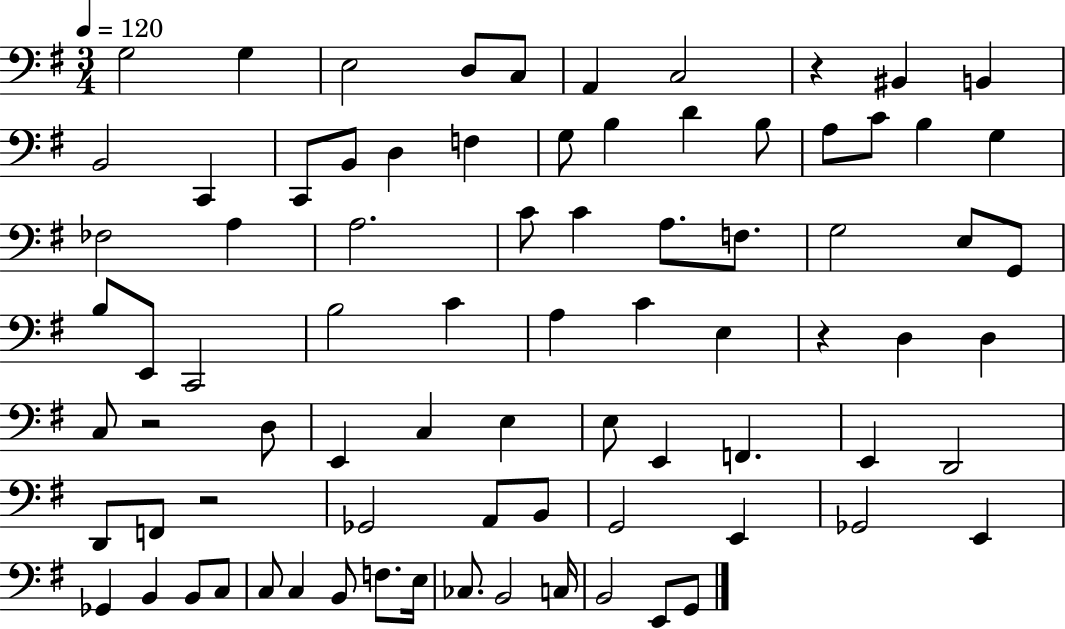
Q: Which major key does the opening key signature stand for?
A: G major